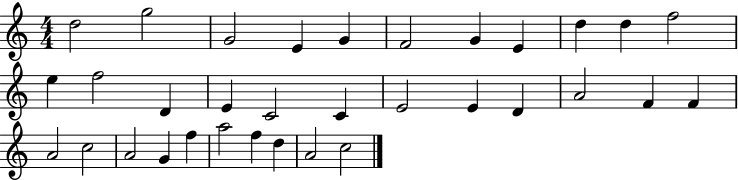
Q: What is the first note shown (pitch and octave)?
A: D5